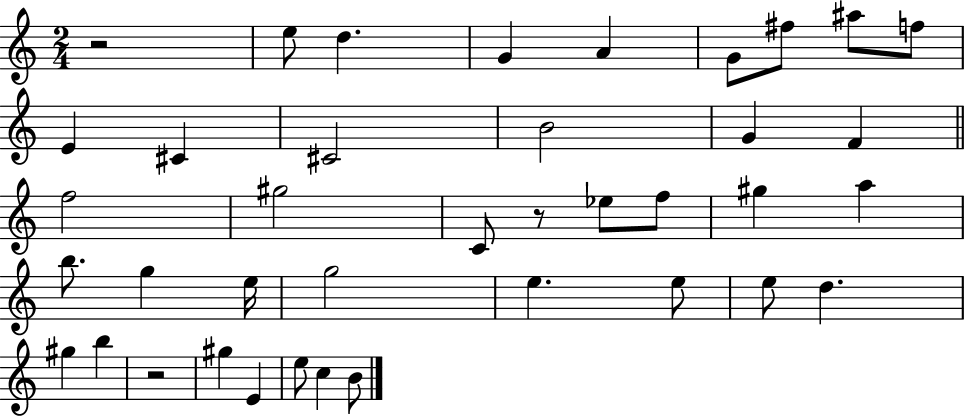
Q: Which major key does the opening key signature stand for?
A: C major